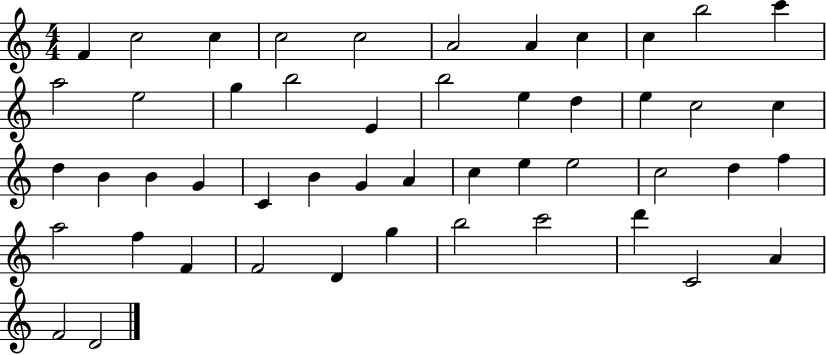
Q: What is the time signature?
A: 4/4